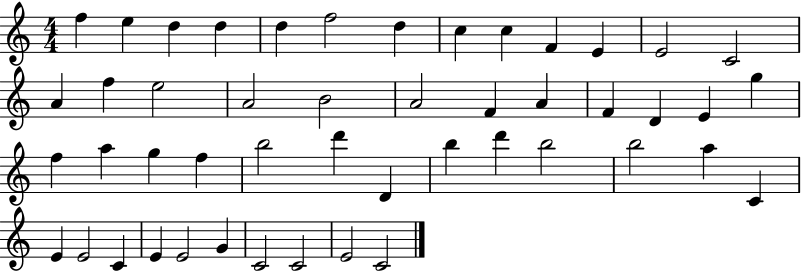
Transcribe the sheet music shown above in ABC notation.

X:1
T:
M:4/4
L:1/8
K:C
f2 e2 d2 d2 | d2 f4 d2 | c2 c2 F2 E2 | E4 C4 |
A2 f2 e4 | A4 B4 | A4 F2 A2 | F2 D2 E2 g2 |
f2 a2 g2 f2 | b4 d'2 D2 | b2 d'2 b4 | b4 a2 C2 |
E2 E4 C2 | E2 E4 G2 | C4 C4 | E4 C4 |]